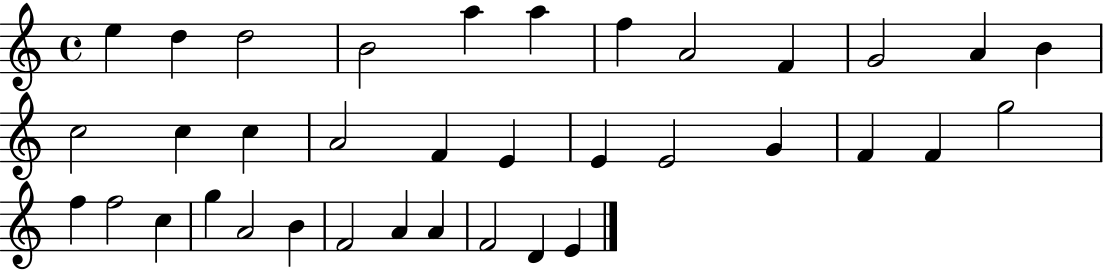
X:1
T:
M:C
L:1/8
K:C
e2 d2 d4 | B4 a2 a2 | f2 A4 F2 | G4 A2 B2 |
c4 c2 c2 | A4 F2 E2 | E2 E4 G2 | F2 F2 g4 |
f2 f4 c2 | g2 A4 B2 | F4 A2 A2 | F4 D2 E2 |]